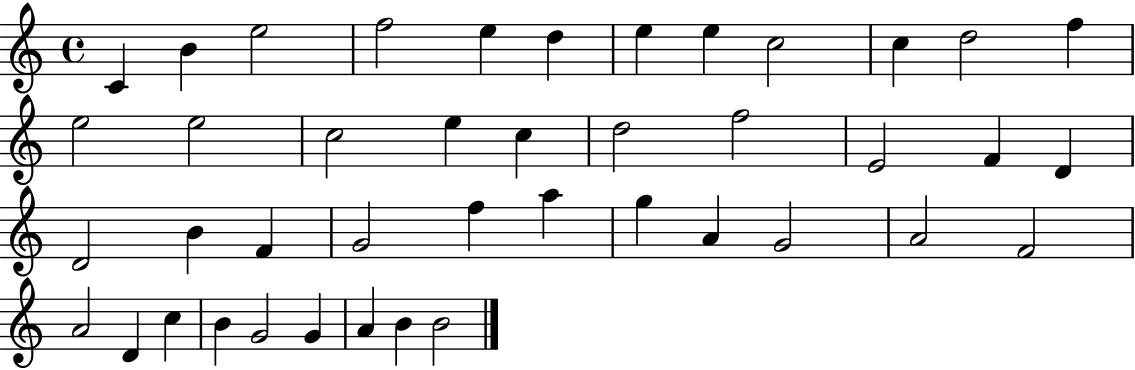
{
  \clef treble
  \time 4/4
  \defaultTimeSignature
  \key c \major
  c'4 b'4 e''2 | f''2 e''4 d''4 | e''4 e''4 c''2 | c''4 d''2 f''4 | \break e''2 e''2 | c''2 e''4 c''4 | d''2 f''2 | e'2 f'4 d'4 | \break d'2 b'4 f'4 | g'2 f''4 a''4 | g''4 a'4 g'2 | a'2 f'2 | \break a'2 d'4 c''4 | b'4 g'2 g'4 | a'4 b'4 b'2 | \bar "|."
}